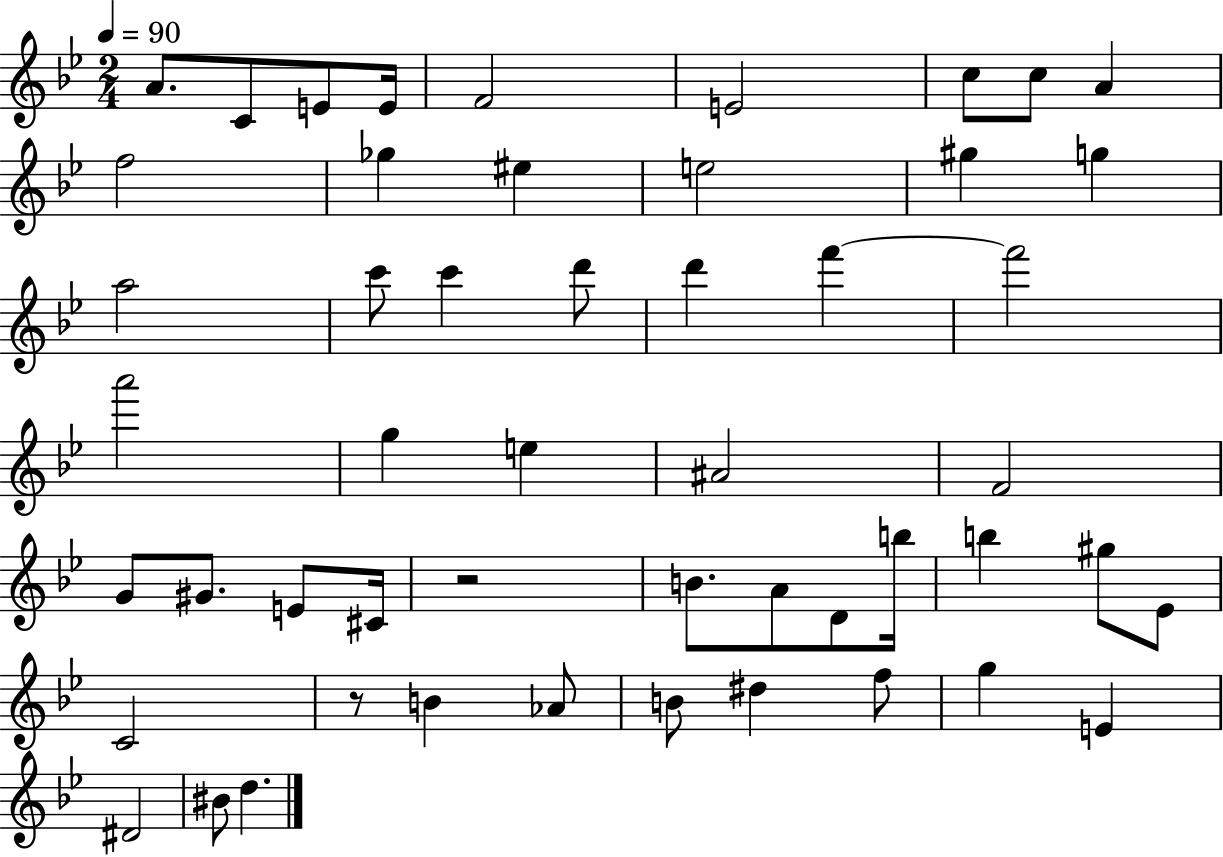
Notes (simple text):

A4/e. C4/e E4/e E4/s F4/h E4/h C5/e C5/e A4/q F5/h Gb5/q E#5/q E5/h G#5/q G5/q A5/h C6/e C6/q D6/e D6/q F6/q F6/h A6/h G5/q E5/q A#4/h F4/h G4/e G#4/e. E4/e C#4/s R/h B4/e. A4/e D4/e B5/s B5/q G#5/e Eb4/e C4/h R/e B4/q Ab4/e B4/e D#5/q F5/e G5/q E4/q D#4/h B#4/e D5/q.